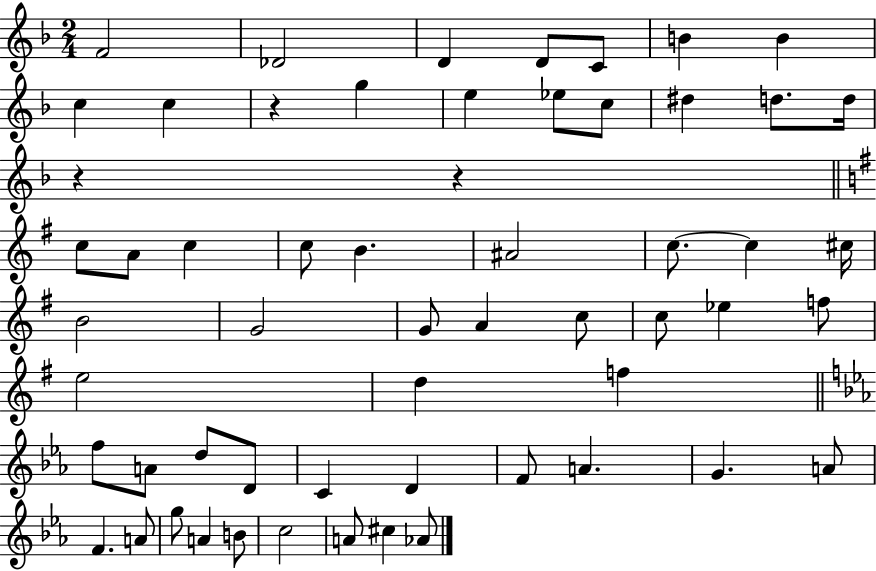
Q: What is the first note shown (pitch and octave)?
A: F4